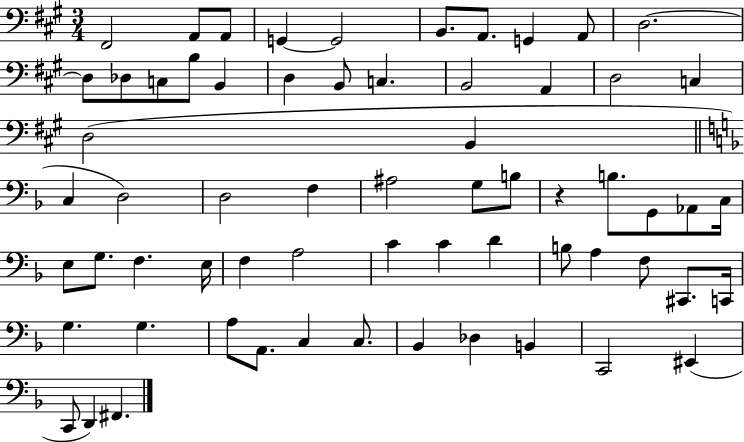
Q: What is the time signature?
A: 3/4